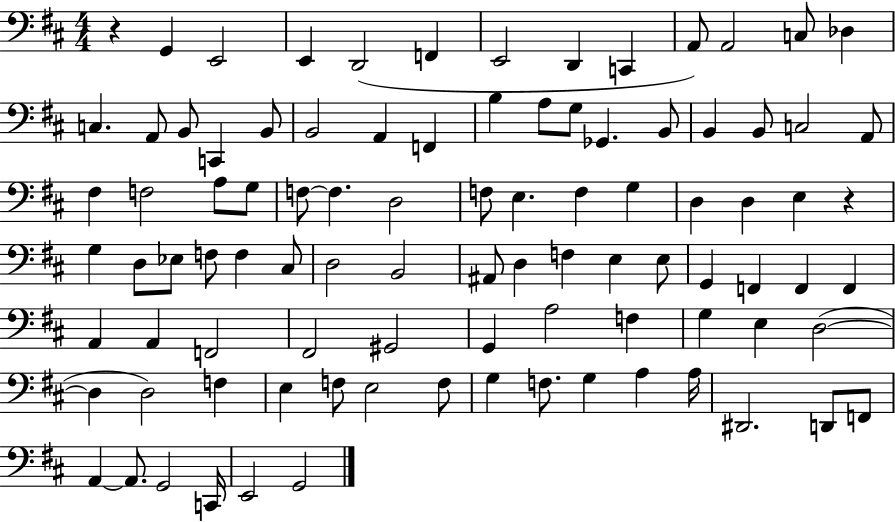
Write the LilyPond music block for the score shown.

{
  \clef bass
  \numericTimeSignature
  \time 4/4
  \key d \major
  r4 g,4 e,2 | e,4 d,2( f,4 | e,2 d,4 c,4 | a,8) a,2 c8 des4 | \break c4. a,8 b,8 c,4 b,8 | b,2 a,4 f,4 | b4 a8 g8 ges,4. b,8 | b,4 b,8 c2 a,8 | \break fis4 f2 a8 g8 | f8~ f4. d2 | f8 e4. f4 g4 | d4 d4 e4 r4 | \break g4 d8 ees8 f8 f4 cis8 | d2 b,2 | ais,8 d4 f4 e4 e8 | g,4 f,4 f,4 f,4 | \break a,4 a,4 f,2 | fis,2 gis,2 | g,4 a2 f4 | g4 e4 d2~( | \break d4 d2) f4 | e4 f8 e2 f8 | g4 f8. g4 a4 a16 | dis,2. d,8 f,8 | \break a,4~ a,8. g,2 c,16 | e,2 g,2 | \bar "|."
}